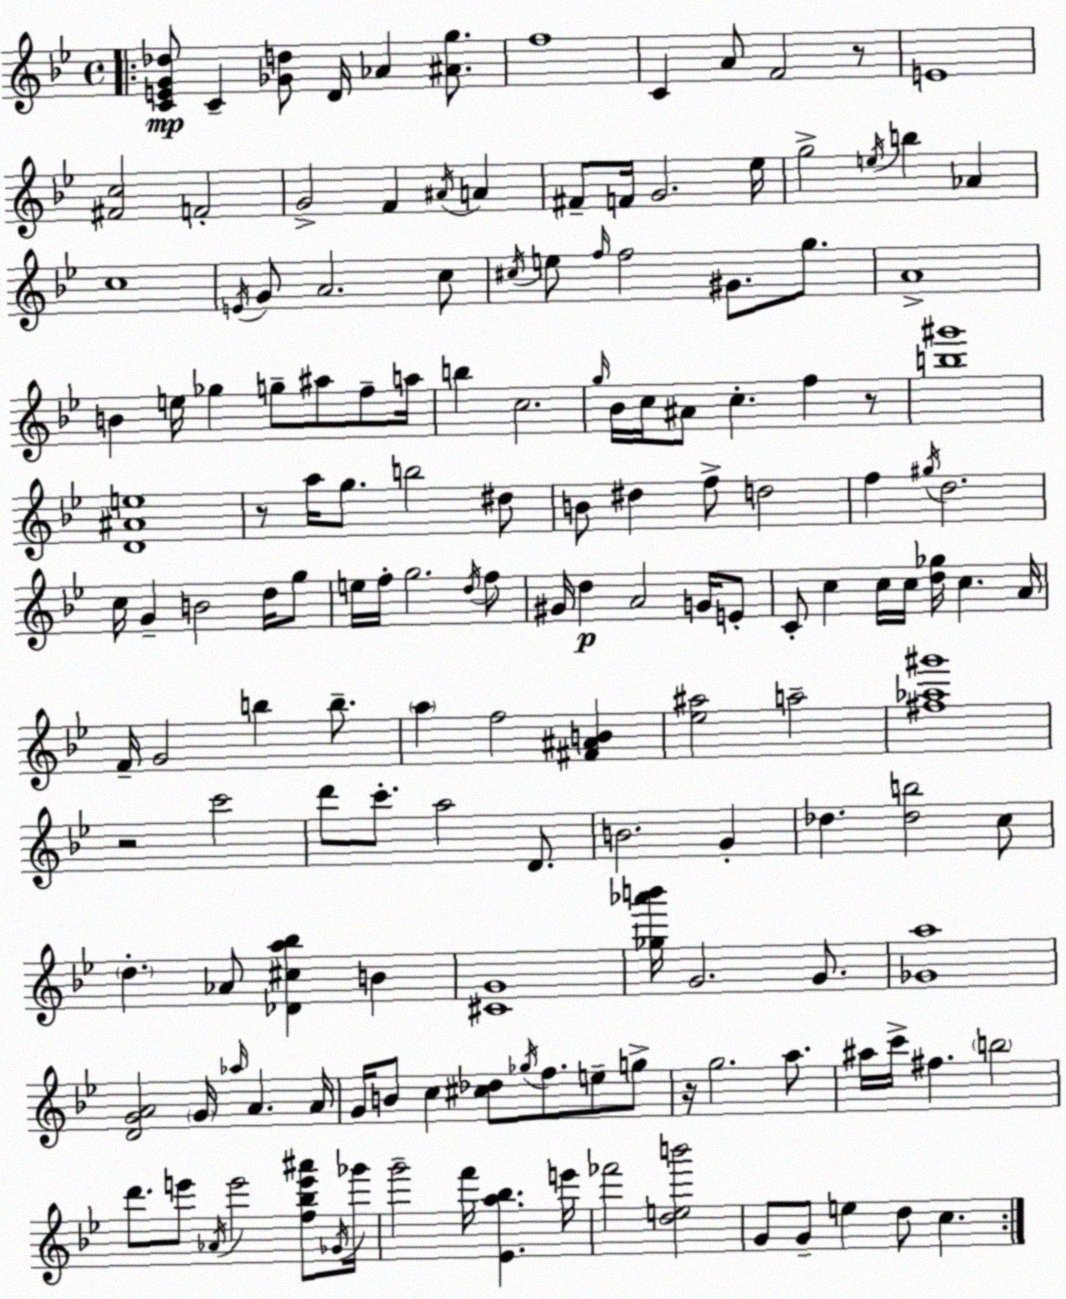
X:1
T:
M:C
L:1/8
K:Bb
|: !mp![C=EG_d] !tenuto!C2 [_G=d] =D/2 _A2 [^A=g]3/2 | f8 | C2 A F4 z | =E8 |
[^Fc]4 .=F4 | !accent!G4 F2 {/^A/2} =A2 | !tenuto!^F =F/2 G6 e/2 | !accent!g4 {/=e/2} =b2 _A2 |
c8 | {/=E/2} G A6 c | {/^c/2} =e {f/2} f4 ^G3/2 =g3/2 | !accent!A8 |
=B2 =e/2 _g2 !tenuto!=g ^a !tenuto!f =a/2 | =b2 c6 | {g/2} B/2 c/2 ^A .c3 f2 z | [=b^g']8 |
[D^A=e]8 | z a/2 g3/2 =b4 ^d | =B ^d2 !accent!f =d4 | f2 {/^g/2} d6 |
c/2 !tenuto!G2 =B4 d/2 g | =e/2 .f/2 g6 {/d/2} f | ^G/2 !p!d2 A4 =G/2 .=E | .C c2 c/2 c/2 [d_g]/2 c3 A/2 |
!tenuto!F/2 G4 =b2 !tenuto!=b3/2 | a2 f4 [^F^A=B]2 | [e^a]4 !tenuto!=a4 | [^f_a^g']8 |
z4 c'4 | d' .c'3/2 a4 D3/2 | =B6 .G2 | _d3 [_d=b]4 c |
.d3 _A [_D^c=ab]2 =B2 | [^CG]8 | [_g_a'=b']/2 =G6 =G3/2 | [_Ga]8 |
[DGA]4 G/2 {_a/2} =A3 =A/2 | G/2 =B c2 [^c_d] {/_g/2} f3/2 !tenuto!=e !accent!=g | z/2 g6 a3/2 | ^a/2 !accent!c'/2 ^f3 =b4 |
d'3/2 =e' {/_A/2} =e'4 [fb=e'^a'] {/_G/2} _g'/2 | !tenuto!g'4 f'/2 [Eab]3 =e'/2 | _f'4 [d=e=b']4 | G !tenuto!G =e2 d c3 :|